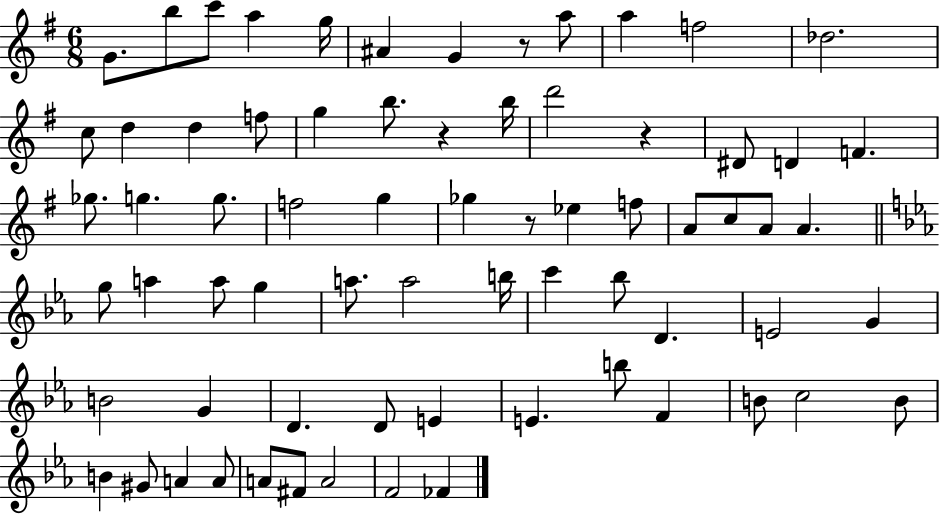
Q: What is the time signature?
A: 6/8